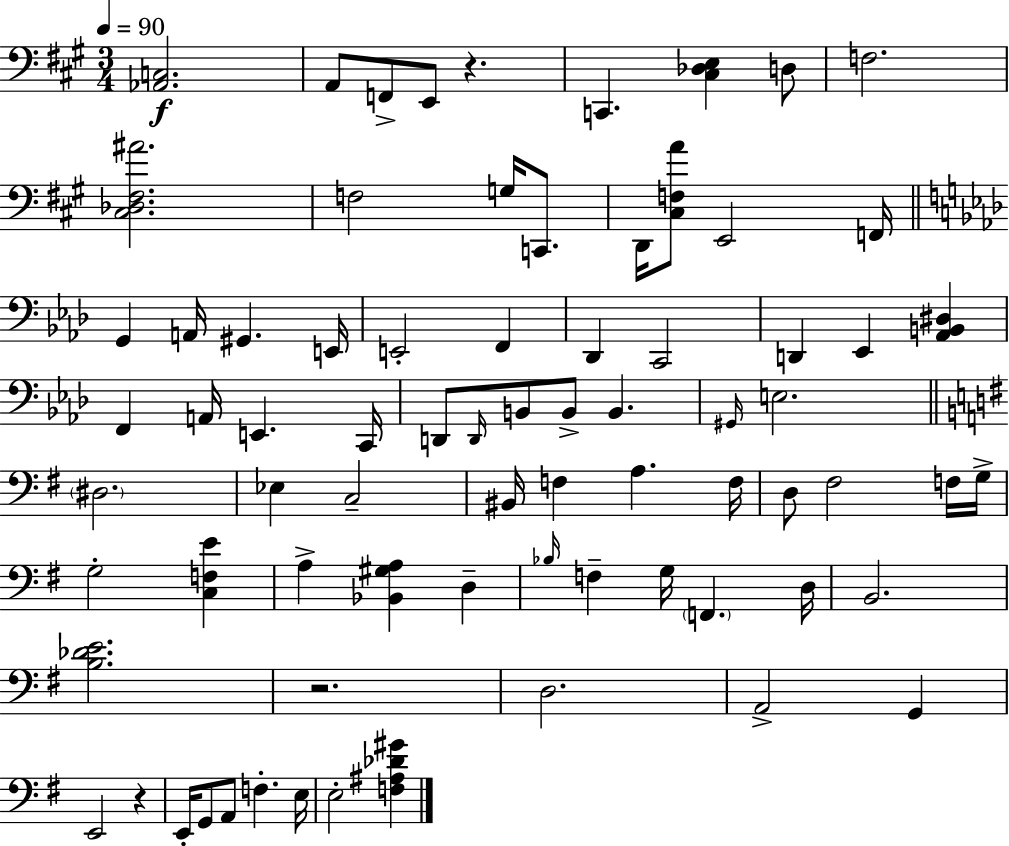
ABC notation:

X:1
T:
M:3/4
L:1/8
Q:1/4=90
K:A clef=bass
!f![_A,,=C,]6 | A,, !accent!=F,, E,, z3 | =C,,3 [^C,_D,E,]2 =D, | =F,6 |
[C,_D,F,^A]6 | =F,4 =G,/2 =C,,3/2 | D,,/2 [C,=F,A] E,,4 =F,,/2 ||
K:Ab clef=bass
G,,2 =A,,/2 ^G,,3 =E,,/2 | .=E,,4 F,,2 | D,,2 C,,4 | =D,,2 E,,2 [A,,=B,,^D,]2 |
F,,2 =A,,/2 =E,,3 C,,/2 | =D,, {=D,,/2} =B,, !accent!=B,, =B,,3 | {^G,,/2} =E,6 ||
K:G clef=bass
^D,6 | _E,2 !tenuto!C,4 | ^B,,/2 =F,2 A,3 =F,/2 | D, F,4 =F,/2 !accent!G,/2 |
.G,4 [C,=F,E]2 | !accent!A,2 [_B,,^G,A,]2 !tenuto!D,2 | {_B,/2} !tenuto!=F,2 G,/2 =F,,3 D,/2 | B,,6 |
[B,_DE]6 | z6 | D,6 | !accent!A,,4 G,,2 |
E,,4 z2 | .E,,/2 G,, A,, .=F,3 E,/2 | .E,4 [=F,^A,_D^G]2 |]